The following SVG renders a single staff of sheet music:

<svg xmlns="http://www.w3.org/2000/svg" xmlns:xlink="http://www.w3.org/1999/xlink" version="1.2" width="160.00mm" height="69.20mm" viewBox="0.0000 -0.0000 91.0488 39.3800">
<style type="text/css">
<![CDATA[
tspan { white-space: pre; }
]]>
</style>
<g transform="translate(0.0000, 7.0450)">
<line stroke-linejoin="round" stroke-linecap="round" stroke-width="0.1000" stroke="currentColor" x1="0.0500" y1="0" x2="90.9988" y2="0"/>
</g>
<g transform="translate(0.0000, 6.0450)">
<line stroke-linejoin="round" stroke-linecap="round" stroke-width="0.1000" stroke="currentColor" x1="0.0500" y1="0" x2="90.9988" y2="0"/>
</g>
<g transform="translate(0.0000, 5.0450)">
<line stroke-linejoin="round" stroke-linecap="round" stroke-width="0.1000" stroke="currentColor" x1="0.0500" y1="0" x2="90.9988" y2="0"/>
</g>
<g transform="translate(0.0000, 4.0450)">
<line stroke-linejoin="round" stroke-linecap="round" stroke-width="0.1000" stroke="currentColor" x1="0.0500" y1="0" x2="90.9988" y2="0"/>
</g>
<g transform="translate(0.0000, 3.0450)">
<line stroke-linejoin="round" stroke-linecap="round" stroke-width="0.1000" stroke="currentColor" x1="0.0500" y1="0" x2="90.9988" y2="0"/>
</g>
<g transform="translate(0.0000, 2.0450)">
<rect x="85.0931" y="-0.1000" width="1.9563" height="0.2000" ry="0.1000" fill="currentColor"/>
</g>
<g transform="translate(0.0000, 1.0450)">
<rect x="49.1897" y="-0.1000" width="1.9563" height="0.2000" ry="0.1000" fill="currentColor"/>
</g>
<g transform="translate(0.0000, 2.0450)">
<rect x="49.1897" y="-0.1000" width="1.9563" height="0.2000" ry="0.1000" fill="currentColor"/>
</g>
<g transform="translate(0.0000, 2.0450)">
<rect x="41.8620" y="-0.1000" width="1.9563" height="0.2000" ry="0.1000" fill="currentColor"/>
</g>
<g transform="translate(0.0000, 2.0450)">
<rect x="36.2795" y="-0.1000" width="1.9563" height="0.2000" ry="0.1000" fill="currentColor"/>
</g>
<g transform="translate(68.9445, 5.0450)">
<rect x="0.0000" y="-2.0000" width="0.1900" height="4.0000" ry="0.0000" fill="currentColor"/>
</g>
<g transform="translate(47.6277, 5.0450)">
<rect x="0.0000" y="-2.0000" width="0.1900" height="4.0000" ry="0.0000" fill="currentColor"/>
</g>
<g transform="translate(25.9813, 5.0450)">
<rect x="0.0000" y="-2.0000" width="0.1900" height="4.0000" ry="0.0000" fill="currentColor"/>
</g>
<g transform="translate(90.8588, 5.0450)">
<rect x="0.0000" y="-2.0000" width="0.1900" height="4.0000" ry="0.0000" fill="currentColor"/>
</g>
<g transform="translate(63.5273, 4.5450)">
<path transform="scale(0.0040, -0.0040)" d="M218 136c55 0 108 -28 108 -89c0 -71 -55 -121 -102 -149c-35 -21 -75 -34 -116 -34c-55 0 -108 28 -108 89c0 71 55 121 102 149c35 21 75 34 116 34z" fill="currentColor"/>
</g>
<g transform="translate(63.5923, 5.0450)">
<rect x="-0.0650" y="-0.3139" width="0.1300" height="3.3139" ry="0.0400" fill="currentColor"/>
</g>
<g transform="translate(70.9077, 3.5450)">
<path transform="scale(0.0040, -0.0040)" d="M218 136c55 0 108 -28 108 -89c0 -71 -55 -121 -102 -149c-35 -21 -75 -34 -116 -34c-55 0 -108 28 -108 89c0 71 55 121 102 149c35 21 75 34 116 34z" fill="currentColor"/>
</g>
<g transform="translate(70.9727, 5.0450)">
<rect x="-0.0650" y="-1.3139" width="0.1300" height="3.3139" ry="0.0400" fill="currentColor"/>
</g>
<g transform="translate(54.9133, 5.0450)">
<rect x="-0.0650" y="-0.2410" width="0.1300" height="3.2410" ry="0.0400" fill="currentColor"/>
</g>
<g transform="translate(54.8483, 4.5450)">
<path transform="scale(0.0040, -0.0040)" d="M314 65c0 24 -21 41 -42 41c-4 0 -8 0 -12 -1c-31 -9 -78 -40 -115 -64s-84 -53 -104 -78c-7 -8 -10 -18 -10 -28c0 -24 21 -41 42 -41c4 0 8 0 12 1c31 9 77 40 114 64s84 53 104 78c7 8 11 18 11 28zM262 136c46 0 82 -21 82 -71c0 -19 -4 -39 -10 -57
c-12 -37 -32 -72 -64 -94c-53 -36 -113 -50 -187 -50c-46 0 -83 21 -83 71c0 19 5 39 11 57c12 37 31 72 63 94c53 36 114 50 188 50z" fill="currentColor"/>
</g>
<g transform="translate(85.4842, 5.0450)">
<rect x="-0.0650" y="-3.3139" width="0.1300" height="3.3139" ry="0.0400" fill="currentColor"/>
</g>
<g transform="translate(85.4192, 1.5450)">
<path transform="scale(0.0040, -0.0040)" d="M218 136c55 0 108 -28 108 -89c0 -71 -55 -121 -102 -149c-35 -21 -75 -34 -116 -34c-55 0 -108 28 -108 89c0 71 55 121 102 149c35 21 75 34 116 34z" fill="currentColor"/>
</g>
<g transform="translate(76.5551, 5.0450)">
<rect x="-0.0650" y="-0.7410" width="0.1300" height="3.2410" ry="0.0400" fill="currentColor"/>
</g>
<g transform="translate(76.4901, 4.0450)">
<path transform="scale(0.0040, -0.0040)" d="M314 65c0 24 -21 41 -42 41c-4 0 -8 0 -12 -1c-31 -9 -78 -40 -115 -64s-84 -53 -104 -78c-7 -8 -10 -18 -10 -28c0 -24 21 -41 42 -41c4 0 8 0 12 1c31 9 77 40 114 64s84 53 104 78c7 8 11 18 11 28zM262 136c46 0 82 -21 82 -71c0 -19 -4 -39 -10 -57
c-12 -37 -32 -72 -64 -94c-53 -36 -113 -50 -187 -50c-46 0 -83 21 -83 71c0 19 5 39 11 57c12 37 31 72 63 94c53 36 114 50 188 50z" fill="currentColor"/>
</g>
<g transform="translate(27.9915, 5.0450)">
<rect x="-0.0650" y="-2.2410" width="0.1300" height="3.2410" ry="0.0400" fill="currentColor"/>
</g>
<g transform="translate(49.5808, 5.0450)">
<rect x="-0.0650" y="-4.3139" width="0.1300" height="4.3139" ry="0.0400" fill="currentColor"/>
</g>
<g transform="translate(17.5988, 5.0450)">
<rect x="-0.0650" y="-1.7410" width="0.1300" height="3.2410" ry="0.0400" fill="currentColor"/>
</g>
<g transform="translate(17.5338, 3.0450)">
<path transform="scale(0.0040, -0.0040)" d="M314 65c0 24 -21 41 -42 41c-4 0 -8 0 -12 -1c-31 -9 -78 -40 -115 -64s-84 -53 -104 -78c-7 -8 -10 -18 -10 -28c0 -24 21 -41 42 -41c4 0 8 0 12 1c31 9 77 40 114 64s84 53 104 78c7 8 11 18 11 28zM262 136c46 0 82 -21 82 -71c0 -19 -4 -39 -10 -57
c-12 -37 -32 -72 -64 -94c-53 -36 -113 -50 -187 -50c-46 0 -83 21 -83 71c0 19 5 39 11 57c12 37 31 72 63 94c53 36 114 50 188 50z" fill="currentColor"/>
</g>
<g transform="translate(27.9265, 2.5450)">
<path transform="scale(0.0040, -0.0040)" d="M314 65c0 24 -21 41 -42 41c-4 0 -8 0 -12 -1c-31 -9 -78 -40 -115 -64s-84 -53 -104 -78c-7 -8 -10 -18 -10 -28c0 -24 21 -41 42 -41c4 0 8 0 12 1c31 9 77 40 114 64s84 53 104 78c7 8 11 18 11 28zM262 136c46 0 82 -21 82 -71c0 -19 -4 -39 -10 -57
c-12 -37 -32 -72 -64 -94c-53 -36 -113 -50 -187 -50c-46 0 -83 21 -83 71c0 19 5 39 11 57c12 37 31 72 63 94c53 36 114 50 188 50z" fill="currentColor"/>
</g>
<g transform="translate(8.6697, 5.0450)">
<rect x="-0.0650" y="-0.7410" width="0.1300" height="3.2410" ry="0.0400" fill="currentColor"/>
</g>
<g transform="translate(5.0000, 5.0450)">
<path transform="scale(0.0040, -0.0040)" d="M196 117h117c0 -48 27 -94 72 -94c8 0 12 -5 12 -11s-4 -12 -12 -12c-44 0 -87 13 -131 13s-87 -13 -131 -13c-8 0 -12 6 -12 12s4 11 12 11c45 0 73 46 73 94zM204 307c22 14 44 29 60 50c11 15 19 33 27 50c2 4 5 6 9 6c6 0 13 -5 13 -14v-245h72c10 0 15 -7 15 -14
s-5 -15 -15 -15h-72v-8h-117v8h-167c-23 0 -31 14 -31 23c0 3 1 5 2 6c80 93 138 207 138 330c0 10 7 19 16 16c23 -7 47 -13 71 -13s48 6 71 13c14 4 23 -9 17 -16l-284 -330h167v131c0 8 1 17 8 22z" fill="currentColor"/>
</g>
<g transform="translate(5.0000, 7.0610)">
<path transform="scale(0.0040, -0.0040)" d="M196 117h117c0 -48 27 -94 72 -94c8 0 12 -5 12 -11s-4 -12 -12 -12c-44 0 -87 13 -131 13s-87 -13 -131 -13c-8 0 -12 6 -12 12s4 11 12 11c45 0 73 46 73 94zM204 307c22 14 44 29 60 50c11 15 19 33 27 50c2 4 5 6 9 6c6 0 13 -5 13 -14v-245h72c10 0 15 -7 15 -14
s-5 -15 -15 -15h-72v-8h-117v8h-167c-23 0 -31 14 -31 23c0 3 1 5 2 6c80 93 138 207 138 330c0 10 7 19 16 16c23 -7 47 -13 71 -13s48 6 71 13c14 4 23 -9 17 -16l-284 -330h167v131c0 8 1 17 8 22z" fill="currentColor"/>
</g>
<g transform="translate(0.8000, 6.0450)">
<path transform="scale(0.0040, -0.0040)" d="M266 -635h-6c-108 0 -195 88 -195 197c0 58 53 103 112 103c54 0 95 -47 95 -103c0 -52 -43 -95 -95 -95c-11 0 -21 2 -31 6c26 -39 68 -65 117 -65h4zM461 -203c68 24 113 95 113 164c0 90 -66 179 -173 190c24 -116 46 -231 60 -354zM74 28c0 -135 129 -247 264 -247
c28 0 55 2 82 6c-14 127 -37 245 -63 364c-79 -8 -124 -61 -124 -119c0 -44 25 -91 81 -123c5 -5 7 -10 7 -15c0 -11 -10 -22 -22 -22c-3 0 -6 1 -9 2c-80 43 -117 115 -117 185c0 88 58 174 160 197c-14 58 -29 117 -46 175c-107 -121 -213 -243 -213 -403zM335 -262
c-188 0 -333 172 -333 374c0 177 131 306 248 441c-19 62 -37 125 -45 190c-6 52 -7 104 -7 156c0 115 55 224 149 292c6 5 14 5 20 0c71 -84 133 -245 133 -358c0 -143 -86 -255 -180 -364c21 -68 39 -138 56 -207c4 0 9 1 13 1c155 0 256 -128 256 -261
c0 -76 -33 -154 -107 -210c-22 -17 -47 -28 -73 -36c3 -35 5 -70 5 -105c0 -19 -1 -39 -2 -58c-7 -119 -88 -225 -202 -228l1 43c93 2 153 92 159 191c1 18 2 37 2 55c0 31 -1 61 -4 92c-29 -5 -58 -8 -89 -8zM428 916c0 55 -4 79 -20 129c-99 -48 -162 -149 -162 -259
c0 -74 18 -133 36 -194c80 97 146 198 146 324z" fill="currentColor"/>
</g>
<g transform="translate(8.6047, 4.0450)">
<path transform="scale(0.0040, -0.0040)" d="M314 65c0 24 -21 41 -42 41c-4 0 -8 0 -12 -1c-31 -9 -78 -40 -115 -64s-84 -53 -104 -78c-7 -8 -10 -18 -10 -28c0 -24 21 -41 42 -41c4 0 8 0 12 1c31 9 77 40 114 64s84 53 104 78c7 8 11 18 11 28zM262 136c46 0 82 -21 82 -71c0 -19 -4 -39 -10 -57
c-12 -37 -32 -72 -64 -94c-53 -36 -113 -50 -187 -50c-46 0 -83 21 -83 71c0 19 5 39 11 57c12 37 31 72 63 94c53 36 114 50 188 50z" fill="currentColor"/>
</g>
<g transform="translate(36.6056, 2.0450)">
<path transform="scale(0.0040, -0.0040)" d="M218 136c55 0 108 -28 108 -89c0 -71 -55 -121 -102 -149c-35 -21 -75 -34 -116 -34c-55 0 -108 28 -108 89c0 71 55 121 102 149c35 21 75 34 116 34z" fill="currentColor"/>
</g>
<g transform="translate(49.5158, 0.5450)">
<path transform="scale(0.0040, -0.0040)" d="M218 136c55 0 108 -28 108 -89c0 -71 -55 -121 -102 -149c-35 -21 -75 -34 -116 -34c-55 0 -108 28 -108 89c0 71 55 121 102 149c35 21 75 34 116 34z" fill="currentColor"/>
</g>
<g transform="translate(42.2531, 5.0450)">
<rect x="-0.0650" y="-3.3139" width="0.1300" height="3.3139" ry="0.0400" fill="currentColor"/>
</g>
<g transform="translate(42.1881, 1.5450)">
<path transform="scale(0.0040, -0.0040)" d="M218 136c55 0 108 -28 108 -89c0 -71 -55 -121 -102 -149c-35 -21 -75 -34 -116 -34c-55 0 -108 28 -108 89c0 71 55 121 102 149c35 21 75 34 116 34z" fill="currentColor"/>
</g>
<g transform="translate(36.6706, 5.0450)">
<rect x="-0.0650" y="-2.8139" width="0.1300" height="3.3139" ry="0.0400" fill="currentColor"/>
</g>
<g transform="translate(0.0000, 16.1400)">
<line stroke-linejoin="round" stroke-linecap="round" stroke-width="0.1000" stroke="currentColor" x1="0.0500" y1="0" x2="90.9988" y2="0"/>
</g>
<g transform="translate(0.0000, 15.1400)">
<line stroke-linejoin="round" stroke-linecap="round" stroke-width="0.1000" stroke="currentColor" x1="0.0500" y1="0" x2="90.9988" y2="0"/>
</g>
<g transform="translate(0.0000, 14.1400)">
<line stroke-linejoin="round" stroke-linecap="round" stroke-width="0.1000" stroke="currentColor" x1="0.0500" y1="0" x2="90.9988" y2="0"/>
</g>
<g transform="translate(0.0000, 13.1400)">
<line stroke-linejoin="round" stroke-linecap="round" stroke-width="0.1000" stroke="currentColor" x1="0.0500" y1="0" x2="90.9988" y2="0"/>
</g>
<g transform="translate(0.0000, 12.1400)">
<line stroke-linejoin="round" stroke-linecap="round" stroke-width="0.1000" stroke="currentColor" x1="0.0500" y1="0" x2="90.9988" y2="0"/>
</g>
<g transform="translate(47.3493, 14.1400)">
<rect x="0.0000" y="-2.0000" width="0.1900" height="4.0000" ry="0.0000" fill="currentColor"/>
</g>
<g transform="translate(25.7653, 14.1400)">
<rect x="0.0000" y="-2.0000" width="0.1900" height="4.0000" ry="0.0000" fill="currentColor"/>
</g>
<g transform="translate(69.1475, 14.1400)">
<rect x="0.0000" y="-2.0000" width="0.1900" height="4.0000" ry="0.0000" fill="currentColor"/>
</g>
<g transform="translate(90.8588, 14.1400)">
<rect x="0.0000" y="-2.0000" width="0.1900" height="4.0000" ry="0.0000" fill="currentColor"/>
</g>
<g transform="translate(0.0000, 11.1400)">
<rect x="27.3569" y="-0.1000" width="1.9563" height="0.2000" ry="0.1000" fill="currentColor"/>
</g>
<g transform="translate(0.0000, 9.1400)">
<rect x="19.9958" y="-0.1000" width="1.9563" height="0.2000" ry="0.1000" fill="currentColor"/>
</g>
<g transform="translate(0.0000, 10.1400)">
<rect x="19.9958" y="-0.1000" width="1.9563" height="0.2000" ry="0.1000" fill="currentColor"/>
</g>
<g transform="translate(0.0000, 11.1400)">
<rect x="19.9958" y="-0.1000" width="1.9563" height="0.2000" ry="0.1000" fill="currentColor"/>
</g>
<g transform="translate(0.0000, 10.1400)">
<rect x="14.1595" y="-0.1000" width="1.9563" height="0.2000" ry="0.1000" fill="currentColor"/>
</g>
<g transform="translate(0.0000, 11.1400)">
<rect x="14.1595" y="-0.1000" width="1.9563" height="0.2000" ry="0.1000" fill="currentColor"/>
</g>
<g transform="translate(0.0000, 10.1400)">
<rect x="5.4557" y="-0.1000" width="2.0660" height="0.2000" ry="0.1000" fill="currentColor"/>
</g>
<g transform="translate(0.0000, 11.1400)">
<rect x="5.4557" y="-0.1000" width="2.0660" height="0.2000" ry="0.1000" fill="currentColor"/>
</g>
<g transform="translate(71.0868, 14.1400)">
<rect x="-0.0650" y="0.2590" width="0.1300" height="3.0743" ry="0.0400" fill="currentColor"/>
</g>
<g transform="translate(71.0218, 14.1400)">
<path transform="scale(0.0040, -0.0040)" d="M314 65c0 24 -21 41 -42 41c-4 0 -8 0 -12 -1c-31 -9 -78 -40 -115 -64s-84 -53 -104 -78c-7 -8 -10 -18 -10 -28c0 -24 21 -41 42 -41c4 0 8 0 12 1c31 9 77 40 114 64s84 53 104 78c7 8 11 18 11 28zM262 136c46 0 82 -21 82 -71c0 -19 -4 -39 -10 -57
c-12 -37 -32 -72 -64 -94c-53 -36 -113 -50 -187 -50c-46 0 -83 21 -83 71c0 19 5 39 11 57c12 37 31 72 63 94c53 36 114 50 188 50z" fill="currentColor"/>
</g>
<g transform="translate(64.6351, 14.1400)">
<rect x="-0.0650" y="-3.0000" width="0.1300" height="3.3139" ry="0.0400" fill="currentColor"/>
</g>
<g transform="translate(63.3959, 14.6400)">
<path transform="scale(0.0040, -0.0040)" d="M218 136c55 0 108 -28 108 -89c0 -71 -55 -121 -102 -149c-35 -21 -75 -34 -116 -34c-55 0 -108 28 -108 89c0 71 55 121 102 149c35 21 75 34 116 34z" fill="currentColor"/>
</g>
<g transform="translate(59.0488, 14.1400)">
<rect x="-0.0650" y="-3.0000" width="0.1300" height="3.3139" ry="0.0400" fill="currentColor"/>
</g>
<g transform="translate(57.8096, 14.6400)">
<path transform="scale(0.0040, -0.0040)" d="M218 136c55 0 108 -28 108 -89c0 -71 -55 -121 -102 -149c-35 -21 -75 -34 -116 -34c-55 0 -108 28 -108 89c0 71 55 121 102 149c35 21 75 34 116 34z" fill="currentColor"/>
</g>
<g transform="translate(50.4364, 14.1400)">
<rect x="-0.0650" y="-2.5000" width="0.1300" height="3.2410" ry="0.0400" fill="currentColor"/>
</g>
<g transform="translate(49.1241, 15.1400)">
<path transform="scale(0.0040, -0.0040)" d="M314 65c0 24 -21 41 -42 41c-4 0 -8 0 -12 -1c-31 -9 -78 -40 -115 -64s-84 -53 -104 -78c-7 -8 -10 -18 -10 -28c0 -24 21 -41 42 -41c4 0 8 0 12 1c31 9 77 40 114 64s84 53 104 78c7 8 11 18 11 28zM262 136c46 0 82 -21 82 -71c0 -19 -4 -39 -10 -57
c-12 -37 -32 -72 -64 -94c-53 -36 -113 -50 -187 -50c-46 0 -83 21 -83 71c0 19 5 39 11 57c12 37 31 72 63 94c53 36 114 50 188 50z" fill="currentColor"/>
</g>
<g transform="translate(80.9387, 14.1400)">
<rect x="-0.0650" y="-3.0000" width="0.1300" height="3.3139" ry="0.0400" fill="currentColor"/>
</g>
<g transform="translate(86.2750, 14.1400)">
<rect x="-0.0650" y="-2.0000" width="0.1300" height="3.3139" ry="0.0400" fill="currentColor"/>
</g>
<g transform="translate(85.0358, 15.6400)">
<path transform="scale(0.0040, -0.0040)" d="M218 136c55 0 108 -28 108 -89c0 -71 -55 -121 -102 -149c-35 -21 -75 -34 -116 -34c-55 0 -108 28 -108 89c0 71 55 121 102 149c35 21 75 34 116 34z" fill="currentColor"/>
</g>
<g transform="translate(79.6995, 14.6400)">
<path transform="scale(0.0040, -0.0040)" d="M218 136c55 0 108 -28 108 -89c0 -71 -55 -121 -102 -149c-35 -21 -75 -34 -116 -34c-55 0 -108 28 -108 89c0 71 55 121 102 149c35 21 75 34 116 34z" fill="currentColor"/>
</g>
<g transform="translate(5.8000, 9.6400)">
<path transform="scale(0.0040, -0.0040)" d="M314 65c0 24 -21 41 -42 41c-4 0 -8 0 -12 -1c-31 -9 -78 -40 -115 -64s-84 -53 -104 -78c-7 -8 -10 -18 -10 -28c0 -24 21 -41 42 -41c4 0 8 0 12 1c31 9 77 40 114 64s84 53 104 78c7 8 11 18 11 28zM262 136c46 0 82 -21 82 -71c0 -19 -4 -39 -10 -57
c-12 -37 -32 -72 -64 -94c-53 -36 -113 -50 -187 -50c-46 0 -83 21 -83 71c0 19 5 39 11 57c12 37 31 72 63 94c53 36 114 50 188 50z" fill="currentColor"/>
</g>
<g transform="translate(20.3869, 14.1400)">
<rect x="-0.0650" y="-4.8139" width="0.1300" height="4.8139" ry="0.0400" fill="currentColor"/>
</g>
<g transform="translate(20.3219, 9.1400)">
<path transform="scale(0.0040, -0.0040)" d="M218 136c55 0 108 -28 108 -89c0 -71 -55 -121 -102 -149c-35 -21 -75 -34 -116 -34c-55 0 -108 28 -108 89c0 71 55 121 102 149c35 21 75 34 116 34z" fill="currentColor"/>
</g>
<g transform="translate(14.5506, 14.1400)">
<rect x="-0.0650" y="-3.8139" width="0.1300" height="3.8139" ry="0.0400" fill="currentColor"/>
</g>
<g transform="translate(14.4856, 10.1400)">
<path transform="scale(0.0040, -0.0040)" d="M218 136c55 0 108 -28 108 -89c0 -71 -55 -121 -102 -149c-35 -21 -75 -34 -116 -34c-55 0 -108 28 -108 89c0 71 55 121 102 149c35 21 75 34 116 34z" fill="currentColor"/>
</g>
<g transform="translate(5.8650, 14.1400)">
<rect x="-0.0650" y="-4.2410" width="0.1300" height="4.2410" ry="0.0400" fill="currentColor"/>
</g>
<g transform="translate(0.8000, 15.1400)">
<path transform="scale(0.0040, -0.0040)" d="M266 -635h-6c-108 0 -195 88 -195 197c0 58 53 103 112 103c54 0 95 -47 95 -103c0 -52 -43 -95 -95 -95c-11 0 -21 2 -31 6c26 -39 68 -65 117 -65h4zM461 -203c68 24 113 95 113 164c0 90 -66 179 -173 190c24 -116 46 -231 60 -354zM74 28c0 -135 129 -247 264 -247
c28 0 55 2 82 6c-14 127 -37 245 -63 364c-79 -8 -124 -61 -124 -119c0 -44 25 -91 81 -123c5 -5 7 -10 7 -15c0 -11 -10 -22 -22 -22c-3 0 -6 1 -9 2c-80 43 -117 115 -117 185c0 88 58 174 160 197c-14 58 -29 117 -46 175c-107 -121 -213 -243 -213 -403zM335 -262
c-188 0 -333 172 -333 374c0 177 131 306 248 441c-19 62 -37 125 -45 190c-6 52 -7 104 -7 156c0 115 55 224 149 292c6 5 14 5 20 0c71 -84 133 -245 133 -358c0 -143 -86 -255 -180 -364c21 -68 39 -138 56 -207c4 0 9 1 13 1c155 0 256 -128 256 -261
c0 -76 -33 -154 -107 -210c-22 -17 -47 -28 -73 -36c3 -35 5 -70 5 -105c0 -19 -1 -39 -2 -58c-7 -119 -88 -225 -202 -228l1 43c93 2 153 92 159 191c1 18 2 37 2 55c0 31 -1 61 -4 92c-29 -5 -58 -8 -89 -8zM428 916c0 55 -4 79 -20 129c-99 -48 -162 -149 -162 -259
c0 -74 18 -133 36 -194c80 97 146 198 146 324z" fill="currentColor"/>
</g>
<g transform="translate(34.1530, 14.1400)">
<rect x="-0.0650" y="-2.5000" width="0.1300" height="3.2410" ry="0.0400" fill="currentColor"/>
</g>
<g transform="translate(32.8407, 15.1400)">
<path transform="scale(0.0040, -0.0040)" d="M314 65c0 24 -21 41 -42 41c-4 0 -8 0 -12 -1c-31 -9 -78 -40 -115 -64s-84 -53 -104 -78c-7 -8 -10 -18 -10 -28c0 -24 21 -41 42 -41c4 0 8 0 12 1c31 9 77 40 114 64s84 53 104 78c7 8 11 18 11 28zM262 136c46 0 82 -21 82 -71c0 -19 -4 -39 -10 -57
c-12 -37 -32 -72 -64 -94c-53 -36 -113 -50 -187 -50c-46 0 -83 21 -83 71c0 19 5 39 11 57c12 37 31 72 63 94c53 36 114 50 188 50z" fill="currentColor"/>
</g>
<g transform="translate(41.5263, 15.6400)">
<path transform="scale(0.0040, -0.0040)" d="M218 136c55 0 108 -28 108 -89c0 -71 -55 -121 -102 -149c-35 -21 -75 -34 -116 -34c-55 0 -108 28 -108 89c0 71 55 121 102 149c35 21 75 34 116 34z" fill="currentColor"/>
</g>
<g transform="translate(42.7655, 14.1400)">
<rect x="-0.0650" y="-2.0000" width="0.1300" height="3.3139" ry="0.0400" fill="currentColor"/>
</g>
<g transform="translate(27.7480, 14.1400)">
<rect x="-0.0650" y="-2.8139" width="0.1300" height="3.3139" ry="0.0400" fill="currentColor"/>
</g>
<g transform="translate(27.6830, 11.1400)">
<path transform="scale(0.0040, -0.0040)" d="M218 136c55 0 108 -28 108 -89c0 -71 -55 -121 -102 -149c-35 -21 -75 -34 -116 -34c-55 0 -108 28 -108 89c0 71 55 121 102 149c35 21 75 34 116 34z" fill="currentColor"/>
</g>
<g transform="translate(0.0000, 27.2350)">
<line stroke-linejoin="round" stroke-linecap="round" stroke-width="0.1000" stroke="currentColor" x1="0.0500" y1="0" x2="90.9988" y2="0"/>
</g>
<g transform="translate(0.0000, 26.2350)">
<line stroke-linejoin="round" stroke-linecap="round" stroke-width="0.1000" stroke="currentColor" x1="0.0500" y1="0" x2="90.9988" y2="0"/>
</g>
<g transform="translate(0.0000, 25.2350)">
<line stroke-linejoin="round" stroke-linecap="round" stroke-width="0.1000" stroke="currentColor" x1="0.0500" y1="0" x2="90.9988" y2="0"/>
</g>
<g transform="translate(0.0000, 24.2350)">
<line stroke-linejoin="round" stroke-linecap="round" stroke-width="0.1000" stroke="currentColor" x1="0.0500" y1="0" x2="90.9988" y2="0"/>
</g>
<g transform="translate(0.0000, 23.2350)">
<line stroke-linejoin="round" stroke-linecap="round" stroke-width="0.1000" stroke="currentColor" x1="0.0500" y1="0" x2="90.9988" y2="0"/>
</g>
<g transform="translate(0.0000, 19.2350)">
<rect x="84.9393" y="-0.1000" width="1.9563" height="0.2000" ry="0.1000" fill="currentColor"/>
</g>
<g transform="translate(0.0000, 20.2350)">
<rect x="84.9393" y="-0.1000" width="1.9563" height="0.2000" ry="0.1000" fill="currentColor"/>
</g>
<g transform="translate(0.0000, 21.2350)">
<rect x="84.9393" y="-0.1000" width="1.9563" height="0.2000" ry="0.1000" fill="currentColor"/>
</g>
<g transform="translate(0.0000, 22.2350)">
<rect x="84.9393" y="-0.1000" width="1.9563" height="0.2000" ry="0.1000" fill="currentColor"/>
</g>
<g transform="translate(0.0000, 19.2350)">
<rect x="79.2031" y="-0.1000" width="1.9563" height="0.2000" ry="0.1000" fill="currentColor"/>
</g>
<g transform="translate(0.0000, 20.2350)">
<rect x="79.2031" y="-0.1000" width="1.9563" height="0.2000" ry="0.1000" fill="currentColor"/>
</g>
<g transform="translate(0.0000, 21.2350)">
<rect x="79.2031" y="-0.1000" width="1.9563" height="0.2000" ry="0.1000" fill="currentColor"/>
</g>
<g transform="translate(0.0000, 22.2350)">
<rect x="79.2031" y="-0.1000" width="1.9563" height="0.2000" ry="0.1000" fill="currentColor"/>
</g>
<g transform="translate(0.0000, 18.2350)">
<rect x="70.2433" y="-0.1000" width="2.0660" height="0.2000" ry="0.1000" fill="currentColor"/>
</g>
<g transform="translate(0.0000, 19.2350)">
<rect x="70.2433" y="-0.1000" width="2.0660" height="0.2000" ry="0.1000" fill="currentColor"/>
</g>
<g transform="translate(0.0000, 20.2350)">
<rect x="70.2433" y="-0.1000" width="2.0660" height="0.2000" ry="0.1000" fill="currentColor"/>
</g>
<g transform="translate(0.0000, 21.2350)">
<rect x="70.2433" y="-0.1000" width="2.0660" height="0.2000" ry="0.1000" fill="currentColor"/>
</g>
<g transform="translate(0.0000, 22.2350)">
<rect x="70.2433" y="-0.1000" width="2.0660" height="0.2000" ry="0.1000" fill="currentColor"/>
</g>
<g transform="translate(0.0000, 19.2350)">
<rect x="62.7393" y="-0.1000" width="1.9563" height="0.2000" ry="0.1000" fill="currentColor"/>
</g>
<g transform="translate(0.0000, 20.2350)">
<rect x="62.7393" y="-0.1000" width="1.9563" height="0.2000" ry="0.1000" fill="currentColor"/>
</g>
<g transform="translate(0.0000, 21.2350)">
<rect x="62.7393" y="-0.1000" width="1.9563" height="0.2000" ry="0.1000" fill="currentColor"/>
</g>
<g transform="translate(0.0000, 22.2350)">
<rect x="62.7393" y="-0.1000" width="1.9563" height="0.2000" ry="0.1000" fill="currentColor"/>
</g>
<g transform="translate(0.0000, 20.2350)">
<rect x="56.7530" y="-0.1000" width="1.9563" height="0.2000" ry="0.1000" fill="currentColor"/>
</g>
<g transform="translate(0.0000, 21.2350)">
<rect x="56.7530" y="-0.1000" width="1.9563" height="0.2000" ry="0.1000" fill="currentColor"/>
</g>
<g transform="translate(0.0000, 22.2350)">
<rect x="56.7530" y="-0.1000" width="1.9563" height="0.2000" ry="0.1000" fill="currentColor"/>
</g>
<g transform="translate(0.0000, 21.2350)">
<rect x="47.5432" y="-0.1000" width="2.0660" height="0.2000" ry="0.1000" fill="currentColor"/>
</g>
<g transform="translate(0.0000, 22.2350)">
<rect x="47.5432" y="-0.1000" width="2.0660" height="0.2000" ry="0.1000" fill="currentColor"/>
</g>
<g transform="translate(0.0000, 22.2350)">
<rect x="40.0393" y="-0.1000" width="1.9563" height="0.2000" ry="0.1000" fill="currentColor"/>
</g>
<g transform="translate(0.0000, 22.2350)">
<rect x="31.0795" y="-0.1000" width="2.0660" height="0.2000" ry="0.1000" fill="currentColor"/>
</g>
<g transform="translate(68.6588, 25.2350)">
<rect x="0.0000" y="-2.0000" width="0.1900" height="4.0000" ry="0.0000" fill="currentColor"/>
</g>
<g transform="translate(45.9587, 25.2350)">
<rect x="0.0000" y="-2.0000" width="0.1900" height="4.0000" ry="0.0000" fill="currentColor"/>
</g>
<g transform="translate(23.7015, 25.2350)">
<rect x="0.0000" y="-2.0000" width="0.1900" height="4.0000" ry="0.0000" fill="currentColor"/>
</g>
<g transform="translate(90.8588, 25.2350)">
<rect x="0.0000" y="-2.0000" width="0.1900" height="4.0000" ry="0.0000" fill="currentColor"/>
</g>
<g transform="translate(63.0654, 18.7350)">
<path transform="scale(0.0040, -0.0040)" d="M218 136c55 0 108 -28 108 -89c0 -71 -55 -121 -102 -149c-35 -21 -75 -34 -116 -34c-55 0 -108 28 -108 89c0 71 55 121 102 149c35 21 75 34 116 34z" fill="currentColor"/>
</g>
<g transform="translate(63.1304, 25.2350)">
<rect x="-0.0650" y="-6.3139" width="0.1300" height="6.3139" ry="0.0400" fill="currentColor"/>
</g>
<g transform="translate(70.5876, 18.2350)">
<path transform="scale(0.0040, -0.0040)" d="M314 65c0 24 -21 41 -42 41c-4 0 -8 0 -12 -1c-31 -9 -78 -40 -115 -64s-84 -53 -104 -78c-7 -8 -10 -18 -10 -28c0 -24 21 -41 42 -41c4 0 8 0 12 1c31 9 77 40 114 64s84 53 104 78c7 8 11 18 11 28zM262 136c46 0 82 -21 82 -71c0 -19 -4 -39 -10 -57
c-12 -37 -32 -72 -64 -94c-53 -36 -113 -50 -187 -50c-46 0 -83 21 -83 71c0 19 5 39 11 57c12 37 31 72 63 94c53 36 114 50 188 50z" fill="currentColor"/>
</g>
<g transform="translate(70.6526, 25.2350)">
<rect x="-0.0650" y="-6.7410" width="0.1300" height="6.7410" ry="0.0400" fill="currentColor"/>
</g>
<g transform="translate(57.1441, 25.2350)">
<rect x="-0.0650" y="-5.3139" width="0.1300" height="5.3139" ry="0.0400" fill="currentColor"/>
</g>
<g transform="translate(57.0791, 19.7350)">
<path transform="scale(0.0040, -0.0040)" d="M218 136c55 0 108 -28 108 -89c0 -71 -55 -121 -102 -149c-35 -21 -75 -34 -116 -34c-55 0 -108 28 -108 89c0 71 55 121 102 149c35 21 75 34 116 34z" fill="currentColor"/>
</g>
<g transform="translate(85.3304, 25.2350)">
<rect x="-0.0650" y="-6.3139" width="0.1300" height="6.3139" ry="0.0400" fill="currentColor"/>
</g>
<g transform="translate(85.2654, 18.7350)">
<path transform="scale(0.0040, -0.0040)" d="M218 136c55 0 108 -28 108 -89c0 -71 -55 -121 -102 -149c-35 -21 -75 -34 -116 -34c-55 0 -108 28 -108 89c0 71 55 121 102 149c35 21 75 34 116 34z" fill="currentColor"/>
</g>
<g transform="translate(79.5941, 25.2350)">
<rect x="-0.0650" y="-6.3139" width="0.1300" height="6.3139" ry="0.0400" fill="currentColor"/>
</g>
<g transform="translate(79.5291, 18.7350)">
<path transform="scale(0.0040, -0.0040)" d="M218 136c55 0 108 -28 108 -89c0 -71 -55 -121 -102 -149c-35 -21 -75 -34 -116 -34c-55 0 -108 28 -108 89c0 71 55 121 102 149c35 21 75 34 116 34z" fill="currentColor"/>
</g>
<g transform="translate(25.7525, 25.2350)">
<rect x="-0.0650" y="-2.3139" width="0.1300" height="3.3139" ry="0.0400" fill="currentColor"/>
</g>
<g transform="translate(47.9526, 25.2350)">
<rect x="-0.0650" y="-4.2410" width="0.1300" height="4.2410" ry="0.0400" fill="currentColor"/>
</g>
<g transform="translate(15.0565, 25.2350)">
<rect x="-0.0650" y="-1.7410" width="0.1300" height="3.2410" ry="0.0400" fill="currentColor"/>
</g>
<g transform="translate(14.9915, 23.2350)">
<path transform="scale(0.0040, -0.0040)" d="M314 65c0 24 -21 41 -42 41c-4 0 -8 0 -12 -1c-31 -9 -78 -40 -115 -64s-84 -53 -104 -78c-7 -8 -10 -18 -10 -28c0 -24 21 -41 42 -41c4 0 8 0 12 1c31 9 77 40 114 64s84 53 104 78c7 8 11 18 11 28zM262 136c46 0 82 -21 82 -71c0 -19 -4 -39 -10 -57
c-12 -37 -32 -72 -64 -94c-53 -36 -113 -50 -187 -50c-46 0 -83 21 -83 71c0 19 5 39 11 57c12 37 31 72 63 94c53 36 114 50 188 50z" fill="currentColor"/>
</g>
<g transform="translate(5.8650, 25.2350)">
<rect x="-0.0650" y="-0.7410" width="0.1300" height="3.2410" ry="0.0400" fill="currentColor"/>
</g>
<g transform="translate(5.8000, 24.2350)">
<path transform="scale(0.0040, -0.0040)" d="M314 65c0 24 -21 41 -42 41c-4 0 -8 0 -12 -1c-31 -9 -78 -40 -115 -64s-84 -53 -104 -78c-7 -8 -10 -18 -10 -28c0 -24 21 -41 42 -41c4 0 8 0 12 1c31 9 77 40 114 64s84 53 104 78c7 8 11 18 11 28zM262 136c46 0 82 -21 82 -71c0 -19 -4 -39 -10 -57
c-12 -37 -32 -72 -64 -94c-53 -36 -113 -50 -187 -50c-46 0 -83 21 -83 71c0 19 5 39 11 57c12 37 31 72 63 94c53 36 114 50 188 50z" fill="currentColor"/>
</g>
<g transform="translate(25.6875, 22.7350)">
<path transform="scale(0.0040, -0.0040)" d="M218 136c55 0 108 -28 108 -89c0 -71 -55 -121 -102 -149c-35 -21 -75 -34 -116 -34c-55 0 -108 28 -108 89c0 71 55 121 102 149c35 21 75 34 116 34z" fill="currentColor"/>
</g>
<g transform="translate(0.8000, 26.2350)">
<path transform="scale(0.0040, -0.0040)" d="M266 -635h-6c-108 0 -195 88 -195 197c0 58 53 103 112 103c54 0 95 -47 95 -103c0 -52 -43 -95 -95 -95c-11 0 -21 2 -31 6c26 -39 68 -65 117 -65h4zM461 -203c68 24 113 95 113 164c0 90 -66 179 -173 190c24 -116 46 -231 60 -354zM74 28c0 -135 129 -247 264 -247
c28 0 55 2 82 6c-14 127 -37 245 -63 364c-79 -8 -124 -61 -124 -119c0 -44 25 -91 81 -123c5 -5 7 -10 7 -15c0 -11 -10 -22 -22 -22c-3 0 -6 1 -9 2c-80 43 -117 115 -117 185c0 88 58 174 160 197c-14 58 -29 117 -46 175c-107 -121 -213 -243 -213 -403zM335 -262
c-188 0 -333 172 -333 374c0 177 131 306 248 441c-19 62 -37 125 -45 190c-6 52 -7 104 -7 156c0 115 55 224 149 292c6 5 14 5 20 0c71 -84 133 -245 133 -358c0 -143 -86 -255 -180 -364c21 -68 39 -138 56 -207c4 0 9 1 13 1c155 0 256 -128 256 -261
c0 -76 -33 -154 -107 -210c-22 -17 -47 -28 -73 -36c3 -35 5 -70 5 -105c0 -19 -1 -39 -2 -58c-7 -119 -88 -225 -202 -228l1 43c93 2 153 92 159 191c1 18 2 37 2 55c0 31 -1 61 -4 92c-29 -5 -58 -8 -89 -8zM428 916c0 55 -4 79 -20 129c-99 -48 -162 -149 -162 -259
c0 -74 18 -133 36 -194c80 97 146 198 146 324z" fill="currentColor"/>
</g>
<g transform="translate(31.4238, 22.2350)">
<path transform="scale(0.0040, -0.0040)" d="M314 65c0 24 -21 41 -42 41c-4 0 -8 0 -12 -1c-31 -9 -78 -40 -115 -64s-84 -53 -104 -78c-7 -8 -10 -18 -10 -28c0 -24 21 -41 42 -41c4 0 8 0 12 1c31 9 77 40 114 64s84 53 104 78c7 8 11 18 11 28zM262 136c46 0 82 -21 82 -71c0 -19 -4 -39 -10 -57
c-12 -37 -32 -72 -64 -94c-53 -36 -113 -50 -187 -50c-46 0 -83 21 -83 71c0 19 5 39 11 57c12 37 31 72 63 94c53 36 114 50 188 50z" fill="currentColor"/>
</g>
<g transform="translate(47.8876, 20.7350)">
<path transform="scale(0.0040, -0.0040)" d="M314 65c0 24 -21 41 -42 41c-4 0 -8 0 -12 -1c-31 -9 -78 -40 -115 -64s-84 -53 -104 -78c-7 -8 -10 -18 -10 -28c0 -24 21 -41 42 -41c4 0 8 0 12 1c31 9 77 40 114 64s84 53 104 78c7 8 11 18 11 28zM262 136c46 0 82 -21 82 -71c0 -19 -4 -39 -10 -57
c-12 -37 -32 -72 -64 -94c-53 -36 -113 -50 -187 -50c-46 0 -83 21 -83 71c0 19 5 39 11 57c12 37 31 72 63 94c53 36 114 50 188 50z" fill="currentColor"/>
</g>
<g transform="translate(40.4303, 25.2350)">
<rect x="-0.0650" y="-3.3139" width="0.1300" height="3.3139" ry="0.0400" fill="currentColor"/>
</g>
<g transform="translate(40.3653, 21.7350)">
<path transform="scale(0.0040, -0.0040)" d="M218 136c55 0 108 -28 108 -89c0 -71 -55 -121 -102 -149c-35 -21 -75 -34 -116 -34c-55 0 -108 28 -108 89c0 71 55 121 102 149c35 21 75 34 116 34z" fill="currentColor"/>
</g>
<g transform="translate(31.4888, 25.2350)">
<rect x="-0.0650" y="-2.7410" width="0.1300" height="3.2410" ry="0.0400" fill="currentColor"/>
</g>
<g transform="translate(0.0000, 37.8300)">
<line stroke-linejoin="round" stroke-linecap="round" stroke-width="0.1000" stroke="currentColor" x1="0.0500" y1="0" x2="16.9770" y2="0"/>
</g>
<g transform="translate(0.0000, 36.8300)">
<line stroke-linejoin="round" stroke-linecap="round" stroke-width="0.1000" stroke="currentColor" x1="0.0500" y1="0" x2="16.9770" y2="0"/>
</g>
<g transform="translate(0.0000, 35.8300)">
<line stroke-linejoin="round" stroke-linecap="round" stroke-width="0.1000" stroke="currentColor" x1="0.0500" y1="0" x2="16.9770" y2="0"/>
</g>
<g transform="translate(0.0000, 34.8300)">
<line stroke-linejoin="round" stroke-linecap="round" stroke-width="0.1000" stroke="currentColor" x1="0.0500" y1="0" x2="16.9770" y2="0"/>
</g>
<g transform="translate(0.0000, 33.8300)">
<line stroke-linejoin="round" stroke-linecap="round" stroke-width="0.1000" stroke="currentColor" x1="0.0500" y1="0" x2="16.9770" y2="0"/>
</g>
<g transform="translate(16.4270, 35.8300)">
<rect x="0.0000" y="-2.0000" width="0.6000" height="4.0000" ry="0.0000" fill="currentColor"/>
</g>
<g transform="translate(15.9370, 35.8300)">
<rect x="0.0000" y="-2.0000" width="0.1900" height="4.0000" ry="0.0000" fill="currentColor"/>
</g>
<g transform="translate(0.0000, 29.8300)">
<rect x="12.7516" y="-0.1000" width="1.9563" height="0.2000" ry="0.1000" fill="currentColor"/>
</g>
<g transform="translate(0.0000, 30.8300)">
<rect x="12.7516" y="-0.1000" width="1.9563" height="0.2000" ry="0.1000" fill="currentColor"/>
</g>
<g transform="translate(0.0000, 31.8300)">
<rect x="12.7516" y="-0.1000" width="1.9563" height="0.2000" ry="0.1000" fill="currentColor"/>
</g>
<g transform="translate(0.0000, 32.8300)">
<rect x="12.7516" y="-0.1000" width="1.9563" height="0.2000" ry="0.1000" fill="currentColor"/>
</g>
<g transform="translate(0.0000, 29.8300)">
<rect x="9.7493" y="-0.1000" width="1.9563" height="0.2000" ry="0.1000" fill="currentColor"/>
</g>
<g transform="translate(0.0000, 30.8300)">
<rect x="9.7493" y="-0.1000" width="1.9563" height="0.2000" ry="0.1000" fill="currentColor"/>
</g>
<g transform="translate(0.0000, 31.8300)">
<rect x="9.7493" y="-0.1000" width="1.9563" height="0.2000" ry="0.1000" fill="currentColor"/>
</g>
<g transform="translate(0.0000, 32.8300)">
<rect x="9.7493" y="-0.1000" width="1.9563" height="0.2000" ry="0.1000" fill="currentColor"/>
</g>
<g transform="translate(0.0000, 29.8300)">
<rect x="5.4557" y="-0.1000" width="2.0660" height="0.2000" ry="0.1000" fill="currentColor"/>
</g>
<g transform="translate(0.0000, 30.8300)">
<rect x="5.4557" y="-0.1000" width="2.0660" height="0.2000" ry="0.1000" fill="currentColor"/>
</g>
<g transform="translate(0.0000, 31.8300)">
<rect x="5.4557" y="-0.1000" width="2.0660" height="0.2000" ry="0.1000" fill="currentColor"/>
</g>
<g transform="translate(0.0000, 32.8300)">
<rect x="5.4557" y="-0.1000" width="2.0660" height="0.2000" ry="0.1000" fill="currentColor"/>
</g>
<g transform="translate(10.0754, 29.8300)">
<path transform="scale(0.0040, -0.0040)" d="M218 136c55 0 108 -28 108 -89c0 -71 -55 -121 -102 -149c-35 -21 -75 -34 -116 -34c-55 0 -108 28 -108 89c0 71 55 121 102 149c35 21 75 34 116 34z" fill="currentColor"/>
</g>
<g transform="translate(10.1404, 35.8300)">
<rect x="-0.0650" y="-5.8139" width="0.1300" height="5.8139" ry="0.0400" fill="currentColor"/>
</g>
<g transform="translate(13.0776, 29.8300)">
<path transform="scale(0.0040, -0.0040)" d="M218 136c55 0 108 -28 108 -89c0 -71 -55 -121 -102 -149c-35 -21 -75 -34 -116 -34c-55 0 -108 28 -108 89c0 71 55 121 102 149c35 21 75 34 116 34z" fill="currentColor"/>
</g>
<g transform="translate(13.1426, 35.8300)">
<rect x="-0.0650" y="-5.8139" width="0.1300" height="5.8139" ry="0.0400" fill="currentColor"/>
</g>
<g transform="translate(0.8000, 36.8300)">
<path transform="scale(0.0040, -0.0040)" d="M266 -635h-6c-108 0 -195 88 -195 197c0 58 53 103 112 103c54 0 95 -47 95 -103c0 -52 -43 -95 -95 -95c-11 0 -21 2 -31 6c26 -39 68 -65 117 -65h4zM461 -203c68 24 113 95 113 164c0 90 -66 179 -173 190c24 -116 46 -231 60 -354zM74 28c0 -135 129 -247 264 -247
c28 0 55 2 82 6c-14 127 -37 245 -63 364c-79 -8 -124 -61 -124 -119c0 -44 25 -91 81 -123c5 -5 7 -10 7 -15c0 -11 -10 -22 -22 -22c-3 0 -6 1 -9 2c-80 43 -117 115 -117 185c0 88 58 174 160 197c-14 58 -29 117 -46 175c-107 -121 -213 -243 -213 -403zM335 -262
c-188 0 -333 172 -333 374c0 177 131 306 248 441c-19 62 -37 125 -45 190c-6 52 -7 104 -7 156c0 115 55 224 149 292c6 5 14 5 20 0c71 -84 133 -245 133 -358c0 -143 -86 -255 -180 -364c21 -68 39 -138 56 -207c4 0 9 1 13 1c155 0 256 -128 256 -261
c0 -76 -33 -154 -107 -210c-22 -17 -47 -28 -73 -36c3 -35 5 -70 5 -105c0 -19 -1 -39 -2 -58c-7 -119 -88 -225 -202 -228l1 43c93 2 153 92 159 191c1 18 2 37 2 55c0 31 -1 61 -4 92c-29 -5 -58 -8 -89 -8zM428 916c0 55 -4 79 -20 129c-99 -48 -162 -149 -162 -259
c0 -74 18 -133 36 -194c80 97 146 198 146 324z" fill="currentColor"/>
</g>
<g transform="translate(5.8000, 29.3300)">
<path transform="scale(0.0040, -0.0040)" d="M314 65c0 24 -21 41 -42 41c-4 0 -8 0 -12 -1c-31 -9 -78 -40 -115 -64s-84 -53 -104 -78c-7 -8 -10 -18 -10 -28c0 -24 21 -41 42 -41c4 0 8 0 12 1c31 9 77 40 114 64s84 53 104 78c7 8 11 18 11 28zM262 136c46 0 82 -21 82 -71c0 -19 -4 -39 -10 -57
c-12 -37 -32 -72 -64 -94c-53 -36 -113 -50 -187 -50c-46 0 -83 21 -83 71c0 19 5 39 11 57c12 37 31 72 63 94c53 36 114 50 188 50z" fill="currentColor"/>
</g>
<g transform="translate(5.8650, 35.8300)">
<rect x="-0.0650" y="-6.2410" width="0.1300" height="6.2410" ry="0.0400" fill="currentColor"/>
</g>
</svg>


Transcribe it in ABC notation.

X:1
T:
M:4/4
L:1/8
K:C
d4 f4 | g4 a2 b2 | d'2 c4 c2 | e2 d4 b2 |
d'4 c'2 e'2 | a2 G4 F2 | G4 A2 A2 | B4 A2 F2 |
d4 f4 | g2 a4 b2 | d'4 f'2 a'2 | b'4 a'2 a'2 |
a'4 g'2 g'2 |]